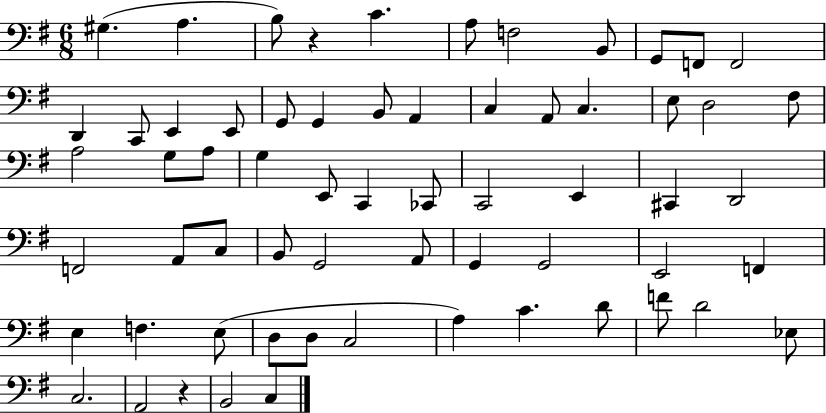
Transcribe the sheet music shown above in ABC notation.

X:1
T:
M:6/8
L:1/8
K:G clef=bass
(^G,3 A,3 | B,) z2 C3 | A, =F,4 B,, | G,, =F,, =F,,4 |
D,,2 C,, E,,2 E,, | G,, G,,2 B,, A,,2 | C,2 A,, C,3 | E, D,4 F, |
A,4 G, A, | G,2 E,, C,,2 _C,, | C,,4 E,,2 | ^C,,2 D,,4 |
=F,,4 A,, C, | B,, G,,4 A,, | G,,2 G,,4 | E,,4 =F,,2 |
E,2 =F,3 (E, | D, D, C,4 | A,2) C3 D | =F D4 _E, |
C,6 | A,,4 z2 | B,,4 C,2 |]